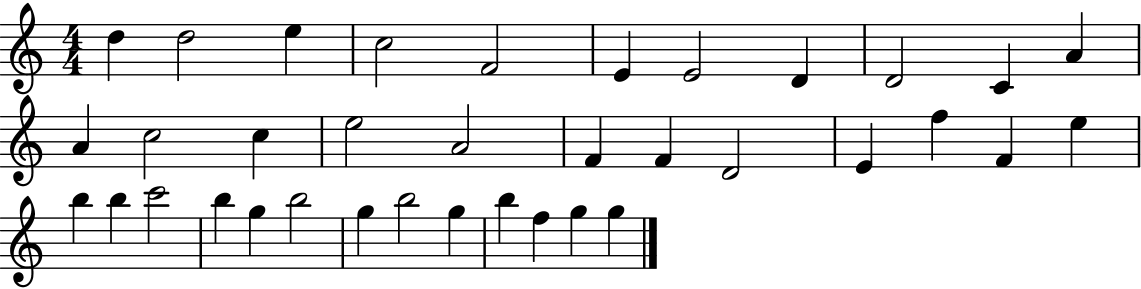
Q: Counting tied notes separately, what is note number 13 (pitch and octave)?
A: C5